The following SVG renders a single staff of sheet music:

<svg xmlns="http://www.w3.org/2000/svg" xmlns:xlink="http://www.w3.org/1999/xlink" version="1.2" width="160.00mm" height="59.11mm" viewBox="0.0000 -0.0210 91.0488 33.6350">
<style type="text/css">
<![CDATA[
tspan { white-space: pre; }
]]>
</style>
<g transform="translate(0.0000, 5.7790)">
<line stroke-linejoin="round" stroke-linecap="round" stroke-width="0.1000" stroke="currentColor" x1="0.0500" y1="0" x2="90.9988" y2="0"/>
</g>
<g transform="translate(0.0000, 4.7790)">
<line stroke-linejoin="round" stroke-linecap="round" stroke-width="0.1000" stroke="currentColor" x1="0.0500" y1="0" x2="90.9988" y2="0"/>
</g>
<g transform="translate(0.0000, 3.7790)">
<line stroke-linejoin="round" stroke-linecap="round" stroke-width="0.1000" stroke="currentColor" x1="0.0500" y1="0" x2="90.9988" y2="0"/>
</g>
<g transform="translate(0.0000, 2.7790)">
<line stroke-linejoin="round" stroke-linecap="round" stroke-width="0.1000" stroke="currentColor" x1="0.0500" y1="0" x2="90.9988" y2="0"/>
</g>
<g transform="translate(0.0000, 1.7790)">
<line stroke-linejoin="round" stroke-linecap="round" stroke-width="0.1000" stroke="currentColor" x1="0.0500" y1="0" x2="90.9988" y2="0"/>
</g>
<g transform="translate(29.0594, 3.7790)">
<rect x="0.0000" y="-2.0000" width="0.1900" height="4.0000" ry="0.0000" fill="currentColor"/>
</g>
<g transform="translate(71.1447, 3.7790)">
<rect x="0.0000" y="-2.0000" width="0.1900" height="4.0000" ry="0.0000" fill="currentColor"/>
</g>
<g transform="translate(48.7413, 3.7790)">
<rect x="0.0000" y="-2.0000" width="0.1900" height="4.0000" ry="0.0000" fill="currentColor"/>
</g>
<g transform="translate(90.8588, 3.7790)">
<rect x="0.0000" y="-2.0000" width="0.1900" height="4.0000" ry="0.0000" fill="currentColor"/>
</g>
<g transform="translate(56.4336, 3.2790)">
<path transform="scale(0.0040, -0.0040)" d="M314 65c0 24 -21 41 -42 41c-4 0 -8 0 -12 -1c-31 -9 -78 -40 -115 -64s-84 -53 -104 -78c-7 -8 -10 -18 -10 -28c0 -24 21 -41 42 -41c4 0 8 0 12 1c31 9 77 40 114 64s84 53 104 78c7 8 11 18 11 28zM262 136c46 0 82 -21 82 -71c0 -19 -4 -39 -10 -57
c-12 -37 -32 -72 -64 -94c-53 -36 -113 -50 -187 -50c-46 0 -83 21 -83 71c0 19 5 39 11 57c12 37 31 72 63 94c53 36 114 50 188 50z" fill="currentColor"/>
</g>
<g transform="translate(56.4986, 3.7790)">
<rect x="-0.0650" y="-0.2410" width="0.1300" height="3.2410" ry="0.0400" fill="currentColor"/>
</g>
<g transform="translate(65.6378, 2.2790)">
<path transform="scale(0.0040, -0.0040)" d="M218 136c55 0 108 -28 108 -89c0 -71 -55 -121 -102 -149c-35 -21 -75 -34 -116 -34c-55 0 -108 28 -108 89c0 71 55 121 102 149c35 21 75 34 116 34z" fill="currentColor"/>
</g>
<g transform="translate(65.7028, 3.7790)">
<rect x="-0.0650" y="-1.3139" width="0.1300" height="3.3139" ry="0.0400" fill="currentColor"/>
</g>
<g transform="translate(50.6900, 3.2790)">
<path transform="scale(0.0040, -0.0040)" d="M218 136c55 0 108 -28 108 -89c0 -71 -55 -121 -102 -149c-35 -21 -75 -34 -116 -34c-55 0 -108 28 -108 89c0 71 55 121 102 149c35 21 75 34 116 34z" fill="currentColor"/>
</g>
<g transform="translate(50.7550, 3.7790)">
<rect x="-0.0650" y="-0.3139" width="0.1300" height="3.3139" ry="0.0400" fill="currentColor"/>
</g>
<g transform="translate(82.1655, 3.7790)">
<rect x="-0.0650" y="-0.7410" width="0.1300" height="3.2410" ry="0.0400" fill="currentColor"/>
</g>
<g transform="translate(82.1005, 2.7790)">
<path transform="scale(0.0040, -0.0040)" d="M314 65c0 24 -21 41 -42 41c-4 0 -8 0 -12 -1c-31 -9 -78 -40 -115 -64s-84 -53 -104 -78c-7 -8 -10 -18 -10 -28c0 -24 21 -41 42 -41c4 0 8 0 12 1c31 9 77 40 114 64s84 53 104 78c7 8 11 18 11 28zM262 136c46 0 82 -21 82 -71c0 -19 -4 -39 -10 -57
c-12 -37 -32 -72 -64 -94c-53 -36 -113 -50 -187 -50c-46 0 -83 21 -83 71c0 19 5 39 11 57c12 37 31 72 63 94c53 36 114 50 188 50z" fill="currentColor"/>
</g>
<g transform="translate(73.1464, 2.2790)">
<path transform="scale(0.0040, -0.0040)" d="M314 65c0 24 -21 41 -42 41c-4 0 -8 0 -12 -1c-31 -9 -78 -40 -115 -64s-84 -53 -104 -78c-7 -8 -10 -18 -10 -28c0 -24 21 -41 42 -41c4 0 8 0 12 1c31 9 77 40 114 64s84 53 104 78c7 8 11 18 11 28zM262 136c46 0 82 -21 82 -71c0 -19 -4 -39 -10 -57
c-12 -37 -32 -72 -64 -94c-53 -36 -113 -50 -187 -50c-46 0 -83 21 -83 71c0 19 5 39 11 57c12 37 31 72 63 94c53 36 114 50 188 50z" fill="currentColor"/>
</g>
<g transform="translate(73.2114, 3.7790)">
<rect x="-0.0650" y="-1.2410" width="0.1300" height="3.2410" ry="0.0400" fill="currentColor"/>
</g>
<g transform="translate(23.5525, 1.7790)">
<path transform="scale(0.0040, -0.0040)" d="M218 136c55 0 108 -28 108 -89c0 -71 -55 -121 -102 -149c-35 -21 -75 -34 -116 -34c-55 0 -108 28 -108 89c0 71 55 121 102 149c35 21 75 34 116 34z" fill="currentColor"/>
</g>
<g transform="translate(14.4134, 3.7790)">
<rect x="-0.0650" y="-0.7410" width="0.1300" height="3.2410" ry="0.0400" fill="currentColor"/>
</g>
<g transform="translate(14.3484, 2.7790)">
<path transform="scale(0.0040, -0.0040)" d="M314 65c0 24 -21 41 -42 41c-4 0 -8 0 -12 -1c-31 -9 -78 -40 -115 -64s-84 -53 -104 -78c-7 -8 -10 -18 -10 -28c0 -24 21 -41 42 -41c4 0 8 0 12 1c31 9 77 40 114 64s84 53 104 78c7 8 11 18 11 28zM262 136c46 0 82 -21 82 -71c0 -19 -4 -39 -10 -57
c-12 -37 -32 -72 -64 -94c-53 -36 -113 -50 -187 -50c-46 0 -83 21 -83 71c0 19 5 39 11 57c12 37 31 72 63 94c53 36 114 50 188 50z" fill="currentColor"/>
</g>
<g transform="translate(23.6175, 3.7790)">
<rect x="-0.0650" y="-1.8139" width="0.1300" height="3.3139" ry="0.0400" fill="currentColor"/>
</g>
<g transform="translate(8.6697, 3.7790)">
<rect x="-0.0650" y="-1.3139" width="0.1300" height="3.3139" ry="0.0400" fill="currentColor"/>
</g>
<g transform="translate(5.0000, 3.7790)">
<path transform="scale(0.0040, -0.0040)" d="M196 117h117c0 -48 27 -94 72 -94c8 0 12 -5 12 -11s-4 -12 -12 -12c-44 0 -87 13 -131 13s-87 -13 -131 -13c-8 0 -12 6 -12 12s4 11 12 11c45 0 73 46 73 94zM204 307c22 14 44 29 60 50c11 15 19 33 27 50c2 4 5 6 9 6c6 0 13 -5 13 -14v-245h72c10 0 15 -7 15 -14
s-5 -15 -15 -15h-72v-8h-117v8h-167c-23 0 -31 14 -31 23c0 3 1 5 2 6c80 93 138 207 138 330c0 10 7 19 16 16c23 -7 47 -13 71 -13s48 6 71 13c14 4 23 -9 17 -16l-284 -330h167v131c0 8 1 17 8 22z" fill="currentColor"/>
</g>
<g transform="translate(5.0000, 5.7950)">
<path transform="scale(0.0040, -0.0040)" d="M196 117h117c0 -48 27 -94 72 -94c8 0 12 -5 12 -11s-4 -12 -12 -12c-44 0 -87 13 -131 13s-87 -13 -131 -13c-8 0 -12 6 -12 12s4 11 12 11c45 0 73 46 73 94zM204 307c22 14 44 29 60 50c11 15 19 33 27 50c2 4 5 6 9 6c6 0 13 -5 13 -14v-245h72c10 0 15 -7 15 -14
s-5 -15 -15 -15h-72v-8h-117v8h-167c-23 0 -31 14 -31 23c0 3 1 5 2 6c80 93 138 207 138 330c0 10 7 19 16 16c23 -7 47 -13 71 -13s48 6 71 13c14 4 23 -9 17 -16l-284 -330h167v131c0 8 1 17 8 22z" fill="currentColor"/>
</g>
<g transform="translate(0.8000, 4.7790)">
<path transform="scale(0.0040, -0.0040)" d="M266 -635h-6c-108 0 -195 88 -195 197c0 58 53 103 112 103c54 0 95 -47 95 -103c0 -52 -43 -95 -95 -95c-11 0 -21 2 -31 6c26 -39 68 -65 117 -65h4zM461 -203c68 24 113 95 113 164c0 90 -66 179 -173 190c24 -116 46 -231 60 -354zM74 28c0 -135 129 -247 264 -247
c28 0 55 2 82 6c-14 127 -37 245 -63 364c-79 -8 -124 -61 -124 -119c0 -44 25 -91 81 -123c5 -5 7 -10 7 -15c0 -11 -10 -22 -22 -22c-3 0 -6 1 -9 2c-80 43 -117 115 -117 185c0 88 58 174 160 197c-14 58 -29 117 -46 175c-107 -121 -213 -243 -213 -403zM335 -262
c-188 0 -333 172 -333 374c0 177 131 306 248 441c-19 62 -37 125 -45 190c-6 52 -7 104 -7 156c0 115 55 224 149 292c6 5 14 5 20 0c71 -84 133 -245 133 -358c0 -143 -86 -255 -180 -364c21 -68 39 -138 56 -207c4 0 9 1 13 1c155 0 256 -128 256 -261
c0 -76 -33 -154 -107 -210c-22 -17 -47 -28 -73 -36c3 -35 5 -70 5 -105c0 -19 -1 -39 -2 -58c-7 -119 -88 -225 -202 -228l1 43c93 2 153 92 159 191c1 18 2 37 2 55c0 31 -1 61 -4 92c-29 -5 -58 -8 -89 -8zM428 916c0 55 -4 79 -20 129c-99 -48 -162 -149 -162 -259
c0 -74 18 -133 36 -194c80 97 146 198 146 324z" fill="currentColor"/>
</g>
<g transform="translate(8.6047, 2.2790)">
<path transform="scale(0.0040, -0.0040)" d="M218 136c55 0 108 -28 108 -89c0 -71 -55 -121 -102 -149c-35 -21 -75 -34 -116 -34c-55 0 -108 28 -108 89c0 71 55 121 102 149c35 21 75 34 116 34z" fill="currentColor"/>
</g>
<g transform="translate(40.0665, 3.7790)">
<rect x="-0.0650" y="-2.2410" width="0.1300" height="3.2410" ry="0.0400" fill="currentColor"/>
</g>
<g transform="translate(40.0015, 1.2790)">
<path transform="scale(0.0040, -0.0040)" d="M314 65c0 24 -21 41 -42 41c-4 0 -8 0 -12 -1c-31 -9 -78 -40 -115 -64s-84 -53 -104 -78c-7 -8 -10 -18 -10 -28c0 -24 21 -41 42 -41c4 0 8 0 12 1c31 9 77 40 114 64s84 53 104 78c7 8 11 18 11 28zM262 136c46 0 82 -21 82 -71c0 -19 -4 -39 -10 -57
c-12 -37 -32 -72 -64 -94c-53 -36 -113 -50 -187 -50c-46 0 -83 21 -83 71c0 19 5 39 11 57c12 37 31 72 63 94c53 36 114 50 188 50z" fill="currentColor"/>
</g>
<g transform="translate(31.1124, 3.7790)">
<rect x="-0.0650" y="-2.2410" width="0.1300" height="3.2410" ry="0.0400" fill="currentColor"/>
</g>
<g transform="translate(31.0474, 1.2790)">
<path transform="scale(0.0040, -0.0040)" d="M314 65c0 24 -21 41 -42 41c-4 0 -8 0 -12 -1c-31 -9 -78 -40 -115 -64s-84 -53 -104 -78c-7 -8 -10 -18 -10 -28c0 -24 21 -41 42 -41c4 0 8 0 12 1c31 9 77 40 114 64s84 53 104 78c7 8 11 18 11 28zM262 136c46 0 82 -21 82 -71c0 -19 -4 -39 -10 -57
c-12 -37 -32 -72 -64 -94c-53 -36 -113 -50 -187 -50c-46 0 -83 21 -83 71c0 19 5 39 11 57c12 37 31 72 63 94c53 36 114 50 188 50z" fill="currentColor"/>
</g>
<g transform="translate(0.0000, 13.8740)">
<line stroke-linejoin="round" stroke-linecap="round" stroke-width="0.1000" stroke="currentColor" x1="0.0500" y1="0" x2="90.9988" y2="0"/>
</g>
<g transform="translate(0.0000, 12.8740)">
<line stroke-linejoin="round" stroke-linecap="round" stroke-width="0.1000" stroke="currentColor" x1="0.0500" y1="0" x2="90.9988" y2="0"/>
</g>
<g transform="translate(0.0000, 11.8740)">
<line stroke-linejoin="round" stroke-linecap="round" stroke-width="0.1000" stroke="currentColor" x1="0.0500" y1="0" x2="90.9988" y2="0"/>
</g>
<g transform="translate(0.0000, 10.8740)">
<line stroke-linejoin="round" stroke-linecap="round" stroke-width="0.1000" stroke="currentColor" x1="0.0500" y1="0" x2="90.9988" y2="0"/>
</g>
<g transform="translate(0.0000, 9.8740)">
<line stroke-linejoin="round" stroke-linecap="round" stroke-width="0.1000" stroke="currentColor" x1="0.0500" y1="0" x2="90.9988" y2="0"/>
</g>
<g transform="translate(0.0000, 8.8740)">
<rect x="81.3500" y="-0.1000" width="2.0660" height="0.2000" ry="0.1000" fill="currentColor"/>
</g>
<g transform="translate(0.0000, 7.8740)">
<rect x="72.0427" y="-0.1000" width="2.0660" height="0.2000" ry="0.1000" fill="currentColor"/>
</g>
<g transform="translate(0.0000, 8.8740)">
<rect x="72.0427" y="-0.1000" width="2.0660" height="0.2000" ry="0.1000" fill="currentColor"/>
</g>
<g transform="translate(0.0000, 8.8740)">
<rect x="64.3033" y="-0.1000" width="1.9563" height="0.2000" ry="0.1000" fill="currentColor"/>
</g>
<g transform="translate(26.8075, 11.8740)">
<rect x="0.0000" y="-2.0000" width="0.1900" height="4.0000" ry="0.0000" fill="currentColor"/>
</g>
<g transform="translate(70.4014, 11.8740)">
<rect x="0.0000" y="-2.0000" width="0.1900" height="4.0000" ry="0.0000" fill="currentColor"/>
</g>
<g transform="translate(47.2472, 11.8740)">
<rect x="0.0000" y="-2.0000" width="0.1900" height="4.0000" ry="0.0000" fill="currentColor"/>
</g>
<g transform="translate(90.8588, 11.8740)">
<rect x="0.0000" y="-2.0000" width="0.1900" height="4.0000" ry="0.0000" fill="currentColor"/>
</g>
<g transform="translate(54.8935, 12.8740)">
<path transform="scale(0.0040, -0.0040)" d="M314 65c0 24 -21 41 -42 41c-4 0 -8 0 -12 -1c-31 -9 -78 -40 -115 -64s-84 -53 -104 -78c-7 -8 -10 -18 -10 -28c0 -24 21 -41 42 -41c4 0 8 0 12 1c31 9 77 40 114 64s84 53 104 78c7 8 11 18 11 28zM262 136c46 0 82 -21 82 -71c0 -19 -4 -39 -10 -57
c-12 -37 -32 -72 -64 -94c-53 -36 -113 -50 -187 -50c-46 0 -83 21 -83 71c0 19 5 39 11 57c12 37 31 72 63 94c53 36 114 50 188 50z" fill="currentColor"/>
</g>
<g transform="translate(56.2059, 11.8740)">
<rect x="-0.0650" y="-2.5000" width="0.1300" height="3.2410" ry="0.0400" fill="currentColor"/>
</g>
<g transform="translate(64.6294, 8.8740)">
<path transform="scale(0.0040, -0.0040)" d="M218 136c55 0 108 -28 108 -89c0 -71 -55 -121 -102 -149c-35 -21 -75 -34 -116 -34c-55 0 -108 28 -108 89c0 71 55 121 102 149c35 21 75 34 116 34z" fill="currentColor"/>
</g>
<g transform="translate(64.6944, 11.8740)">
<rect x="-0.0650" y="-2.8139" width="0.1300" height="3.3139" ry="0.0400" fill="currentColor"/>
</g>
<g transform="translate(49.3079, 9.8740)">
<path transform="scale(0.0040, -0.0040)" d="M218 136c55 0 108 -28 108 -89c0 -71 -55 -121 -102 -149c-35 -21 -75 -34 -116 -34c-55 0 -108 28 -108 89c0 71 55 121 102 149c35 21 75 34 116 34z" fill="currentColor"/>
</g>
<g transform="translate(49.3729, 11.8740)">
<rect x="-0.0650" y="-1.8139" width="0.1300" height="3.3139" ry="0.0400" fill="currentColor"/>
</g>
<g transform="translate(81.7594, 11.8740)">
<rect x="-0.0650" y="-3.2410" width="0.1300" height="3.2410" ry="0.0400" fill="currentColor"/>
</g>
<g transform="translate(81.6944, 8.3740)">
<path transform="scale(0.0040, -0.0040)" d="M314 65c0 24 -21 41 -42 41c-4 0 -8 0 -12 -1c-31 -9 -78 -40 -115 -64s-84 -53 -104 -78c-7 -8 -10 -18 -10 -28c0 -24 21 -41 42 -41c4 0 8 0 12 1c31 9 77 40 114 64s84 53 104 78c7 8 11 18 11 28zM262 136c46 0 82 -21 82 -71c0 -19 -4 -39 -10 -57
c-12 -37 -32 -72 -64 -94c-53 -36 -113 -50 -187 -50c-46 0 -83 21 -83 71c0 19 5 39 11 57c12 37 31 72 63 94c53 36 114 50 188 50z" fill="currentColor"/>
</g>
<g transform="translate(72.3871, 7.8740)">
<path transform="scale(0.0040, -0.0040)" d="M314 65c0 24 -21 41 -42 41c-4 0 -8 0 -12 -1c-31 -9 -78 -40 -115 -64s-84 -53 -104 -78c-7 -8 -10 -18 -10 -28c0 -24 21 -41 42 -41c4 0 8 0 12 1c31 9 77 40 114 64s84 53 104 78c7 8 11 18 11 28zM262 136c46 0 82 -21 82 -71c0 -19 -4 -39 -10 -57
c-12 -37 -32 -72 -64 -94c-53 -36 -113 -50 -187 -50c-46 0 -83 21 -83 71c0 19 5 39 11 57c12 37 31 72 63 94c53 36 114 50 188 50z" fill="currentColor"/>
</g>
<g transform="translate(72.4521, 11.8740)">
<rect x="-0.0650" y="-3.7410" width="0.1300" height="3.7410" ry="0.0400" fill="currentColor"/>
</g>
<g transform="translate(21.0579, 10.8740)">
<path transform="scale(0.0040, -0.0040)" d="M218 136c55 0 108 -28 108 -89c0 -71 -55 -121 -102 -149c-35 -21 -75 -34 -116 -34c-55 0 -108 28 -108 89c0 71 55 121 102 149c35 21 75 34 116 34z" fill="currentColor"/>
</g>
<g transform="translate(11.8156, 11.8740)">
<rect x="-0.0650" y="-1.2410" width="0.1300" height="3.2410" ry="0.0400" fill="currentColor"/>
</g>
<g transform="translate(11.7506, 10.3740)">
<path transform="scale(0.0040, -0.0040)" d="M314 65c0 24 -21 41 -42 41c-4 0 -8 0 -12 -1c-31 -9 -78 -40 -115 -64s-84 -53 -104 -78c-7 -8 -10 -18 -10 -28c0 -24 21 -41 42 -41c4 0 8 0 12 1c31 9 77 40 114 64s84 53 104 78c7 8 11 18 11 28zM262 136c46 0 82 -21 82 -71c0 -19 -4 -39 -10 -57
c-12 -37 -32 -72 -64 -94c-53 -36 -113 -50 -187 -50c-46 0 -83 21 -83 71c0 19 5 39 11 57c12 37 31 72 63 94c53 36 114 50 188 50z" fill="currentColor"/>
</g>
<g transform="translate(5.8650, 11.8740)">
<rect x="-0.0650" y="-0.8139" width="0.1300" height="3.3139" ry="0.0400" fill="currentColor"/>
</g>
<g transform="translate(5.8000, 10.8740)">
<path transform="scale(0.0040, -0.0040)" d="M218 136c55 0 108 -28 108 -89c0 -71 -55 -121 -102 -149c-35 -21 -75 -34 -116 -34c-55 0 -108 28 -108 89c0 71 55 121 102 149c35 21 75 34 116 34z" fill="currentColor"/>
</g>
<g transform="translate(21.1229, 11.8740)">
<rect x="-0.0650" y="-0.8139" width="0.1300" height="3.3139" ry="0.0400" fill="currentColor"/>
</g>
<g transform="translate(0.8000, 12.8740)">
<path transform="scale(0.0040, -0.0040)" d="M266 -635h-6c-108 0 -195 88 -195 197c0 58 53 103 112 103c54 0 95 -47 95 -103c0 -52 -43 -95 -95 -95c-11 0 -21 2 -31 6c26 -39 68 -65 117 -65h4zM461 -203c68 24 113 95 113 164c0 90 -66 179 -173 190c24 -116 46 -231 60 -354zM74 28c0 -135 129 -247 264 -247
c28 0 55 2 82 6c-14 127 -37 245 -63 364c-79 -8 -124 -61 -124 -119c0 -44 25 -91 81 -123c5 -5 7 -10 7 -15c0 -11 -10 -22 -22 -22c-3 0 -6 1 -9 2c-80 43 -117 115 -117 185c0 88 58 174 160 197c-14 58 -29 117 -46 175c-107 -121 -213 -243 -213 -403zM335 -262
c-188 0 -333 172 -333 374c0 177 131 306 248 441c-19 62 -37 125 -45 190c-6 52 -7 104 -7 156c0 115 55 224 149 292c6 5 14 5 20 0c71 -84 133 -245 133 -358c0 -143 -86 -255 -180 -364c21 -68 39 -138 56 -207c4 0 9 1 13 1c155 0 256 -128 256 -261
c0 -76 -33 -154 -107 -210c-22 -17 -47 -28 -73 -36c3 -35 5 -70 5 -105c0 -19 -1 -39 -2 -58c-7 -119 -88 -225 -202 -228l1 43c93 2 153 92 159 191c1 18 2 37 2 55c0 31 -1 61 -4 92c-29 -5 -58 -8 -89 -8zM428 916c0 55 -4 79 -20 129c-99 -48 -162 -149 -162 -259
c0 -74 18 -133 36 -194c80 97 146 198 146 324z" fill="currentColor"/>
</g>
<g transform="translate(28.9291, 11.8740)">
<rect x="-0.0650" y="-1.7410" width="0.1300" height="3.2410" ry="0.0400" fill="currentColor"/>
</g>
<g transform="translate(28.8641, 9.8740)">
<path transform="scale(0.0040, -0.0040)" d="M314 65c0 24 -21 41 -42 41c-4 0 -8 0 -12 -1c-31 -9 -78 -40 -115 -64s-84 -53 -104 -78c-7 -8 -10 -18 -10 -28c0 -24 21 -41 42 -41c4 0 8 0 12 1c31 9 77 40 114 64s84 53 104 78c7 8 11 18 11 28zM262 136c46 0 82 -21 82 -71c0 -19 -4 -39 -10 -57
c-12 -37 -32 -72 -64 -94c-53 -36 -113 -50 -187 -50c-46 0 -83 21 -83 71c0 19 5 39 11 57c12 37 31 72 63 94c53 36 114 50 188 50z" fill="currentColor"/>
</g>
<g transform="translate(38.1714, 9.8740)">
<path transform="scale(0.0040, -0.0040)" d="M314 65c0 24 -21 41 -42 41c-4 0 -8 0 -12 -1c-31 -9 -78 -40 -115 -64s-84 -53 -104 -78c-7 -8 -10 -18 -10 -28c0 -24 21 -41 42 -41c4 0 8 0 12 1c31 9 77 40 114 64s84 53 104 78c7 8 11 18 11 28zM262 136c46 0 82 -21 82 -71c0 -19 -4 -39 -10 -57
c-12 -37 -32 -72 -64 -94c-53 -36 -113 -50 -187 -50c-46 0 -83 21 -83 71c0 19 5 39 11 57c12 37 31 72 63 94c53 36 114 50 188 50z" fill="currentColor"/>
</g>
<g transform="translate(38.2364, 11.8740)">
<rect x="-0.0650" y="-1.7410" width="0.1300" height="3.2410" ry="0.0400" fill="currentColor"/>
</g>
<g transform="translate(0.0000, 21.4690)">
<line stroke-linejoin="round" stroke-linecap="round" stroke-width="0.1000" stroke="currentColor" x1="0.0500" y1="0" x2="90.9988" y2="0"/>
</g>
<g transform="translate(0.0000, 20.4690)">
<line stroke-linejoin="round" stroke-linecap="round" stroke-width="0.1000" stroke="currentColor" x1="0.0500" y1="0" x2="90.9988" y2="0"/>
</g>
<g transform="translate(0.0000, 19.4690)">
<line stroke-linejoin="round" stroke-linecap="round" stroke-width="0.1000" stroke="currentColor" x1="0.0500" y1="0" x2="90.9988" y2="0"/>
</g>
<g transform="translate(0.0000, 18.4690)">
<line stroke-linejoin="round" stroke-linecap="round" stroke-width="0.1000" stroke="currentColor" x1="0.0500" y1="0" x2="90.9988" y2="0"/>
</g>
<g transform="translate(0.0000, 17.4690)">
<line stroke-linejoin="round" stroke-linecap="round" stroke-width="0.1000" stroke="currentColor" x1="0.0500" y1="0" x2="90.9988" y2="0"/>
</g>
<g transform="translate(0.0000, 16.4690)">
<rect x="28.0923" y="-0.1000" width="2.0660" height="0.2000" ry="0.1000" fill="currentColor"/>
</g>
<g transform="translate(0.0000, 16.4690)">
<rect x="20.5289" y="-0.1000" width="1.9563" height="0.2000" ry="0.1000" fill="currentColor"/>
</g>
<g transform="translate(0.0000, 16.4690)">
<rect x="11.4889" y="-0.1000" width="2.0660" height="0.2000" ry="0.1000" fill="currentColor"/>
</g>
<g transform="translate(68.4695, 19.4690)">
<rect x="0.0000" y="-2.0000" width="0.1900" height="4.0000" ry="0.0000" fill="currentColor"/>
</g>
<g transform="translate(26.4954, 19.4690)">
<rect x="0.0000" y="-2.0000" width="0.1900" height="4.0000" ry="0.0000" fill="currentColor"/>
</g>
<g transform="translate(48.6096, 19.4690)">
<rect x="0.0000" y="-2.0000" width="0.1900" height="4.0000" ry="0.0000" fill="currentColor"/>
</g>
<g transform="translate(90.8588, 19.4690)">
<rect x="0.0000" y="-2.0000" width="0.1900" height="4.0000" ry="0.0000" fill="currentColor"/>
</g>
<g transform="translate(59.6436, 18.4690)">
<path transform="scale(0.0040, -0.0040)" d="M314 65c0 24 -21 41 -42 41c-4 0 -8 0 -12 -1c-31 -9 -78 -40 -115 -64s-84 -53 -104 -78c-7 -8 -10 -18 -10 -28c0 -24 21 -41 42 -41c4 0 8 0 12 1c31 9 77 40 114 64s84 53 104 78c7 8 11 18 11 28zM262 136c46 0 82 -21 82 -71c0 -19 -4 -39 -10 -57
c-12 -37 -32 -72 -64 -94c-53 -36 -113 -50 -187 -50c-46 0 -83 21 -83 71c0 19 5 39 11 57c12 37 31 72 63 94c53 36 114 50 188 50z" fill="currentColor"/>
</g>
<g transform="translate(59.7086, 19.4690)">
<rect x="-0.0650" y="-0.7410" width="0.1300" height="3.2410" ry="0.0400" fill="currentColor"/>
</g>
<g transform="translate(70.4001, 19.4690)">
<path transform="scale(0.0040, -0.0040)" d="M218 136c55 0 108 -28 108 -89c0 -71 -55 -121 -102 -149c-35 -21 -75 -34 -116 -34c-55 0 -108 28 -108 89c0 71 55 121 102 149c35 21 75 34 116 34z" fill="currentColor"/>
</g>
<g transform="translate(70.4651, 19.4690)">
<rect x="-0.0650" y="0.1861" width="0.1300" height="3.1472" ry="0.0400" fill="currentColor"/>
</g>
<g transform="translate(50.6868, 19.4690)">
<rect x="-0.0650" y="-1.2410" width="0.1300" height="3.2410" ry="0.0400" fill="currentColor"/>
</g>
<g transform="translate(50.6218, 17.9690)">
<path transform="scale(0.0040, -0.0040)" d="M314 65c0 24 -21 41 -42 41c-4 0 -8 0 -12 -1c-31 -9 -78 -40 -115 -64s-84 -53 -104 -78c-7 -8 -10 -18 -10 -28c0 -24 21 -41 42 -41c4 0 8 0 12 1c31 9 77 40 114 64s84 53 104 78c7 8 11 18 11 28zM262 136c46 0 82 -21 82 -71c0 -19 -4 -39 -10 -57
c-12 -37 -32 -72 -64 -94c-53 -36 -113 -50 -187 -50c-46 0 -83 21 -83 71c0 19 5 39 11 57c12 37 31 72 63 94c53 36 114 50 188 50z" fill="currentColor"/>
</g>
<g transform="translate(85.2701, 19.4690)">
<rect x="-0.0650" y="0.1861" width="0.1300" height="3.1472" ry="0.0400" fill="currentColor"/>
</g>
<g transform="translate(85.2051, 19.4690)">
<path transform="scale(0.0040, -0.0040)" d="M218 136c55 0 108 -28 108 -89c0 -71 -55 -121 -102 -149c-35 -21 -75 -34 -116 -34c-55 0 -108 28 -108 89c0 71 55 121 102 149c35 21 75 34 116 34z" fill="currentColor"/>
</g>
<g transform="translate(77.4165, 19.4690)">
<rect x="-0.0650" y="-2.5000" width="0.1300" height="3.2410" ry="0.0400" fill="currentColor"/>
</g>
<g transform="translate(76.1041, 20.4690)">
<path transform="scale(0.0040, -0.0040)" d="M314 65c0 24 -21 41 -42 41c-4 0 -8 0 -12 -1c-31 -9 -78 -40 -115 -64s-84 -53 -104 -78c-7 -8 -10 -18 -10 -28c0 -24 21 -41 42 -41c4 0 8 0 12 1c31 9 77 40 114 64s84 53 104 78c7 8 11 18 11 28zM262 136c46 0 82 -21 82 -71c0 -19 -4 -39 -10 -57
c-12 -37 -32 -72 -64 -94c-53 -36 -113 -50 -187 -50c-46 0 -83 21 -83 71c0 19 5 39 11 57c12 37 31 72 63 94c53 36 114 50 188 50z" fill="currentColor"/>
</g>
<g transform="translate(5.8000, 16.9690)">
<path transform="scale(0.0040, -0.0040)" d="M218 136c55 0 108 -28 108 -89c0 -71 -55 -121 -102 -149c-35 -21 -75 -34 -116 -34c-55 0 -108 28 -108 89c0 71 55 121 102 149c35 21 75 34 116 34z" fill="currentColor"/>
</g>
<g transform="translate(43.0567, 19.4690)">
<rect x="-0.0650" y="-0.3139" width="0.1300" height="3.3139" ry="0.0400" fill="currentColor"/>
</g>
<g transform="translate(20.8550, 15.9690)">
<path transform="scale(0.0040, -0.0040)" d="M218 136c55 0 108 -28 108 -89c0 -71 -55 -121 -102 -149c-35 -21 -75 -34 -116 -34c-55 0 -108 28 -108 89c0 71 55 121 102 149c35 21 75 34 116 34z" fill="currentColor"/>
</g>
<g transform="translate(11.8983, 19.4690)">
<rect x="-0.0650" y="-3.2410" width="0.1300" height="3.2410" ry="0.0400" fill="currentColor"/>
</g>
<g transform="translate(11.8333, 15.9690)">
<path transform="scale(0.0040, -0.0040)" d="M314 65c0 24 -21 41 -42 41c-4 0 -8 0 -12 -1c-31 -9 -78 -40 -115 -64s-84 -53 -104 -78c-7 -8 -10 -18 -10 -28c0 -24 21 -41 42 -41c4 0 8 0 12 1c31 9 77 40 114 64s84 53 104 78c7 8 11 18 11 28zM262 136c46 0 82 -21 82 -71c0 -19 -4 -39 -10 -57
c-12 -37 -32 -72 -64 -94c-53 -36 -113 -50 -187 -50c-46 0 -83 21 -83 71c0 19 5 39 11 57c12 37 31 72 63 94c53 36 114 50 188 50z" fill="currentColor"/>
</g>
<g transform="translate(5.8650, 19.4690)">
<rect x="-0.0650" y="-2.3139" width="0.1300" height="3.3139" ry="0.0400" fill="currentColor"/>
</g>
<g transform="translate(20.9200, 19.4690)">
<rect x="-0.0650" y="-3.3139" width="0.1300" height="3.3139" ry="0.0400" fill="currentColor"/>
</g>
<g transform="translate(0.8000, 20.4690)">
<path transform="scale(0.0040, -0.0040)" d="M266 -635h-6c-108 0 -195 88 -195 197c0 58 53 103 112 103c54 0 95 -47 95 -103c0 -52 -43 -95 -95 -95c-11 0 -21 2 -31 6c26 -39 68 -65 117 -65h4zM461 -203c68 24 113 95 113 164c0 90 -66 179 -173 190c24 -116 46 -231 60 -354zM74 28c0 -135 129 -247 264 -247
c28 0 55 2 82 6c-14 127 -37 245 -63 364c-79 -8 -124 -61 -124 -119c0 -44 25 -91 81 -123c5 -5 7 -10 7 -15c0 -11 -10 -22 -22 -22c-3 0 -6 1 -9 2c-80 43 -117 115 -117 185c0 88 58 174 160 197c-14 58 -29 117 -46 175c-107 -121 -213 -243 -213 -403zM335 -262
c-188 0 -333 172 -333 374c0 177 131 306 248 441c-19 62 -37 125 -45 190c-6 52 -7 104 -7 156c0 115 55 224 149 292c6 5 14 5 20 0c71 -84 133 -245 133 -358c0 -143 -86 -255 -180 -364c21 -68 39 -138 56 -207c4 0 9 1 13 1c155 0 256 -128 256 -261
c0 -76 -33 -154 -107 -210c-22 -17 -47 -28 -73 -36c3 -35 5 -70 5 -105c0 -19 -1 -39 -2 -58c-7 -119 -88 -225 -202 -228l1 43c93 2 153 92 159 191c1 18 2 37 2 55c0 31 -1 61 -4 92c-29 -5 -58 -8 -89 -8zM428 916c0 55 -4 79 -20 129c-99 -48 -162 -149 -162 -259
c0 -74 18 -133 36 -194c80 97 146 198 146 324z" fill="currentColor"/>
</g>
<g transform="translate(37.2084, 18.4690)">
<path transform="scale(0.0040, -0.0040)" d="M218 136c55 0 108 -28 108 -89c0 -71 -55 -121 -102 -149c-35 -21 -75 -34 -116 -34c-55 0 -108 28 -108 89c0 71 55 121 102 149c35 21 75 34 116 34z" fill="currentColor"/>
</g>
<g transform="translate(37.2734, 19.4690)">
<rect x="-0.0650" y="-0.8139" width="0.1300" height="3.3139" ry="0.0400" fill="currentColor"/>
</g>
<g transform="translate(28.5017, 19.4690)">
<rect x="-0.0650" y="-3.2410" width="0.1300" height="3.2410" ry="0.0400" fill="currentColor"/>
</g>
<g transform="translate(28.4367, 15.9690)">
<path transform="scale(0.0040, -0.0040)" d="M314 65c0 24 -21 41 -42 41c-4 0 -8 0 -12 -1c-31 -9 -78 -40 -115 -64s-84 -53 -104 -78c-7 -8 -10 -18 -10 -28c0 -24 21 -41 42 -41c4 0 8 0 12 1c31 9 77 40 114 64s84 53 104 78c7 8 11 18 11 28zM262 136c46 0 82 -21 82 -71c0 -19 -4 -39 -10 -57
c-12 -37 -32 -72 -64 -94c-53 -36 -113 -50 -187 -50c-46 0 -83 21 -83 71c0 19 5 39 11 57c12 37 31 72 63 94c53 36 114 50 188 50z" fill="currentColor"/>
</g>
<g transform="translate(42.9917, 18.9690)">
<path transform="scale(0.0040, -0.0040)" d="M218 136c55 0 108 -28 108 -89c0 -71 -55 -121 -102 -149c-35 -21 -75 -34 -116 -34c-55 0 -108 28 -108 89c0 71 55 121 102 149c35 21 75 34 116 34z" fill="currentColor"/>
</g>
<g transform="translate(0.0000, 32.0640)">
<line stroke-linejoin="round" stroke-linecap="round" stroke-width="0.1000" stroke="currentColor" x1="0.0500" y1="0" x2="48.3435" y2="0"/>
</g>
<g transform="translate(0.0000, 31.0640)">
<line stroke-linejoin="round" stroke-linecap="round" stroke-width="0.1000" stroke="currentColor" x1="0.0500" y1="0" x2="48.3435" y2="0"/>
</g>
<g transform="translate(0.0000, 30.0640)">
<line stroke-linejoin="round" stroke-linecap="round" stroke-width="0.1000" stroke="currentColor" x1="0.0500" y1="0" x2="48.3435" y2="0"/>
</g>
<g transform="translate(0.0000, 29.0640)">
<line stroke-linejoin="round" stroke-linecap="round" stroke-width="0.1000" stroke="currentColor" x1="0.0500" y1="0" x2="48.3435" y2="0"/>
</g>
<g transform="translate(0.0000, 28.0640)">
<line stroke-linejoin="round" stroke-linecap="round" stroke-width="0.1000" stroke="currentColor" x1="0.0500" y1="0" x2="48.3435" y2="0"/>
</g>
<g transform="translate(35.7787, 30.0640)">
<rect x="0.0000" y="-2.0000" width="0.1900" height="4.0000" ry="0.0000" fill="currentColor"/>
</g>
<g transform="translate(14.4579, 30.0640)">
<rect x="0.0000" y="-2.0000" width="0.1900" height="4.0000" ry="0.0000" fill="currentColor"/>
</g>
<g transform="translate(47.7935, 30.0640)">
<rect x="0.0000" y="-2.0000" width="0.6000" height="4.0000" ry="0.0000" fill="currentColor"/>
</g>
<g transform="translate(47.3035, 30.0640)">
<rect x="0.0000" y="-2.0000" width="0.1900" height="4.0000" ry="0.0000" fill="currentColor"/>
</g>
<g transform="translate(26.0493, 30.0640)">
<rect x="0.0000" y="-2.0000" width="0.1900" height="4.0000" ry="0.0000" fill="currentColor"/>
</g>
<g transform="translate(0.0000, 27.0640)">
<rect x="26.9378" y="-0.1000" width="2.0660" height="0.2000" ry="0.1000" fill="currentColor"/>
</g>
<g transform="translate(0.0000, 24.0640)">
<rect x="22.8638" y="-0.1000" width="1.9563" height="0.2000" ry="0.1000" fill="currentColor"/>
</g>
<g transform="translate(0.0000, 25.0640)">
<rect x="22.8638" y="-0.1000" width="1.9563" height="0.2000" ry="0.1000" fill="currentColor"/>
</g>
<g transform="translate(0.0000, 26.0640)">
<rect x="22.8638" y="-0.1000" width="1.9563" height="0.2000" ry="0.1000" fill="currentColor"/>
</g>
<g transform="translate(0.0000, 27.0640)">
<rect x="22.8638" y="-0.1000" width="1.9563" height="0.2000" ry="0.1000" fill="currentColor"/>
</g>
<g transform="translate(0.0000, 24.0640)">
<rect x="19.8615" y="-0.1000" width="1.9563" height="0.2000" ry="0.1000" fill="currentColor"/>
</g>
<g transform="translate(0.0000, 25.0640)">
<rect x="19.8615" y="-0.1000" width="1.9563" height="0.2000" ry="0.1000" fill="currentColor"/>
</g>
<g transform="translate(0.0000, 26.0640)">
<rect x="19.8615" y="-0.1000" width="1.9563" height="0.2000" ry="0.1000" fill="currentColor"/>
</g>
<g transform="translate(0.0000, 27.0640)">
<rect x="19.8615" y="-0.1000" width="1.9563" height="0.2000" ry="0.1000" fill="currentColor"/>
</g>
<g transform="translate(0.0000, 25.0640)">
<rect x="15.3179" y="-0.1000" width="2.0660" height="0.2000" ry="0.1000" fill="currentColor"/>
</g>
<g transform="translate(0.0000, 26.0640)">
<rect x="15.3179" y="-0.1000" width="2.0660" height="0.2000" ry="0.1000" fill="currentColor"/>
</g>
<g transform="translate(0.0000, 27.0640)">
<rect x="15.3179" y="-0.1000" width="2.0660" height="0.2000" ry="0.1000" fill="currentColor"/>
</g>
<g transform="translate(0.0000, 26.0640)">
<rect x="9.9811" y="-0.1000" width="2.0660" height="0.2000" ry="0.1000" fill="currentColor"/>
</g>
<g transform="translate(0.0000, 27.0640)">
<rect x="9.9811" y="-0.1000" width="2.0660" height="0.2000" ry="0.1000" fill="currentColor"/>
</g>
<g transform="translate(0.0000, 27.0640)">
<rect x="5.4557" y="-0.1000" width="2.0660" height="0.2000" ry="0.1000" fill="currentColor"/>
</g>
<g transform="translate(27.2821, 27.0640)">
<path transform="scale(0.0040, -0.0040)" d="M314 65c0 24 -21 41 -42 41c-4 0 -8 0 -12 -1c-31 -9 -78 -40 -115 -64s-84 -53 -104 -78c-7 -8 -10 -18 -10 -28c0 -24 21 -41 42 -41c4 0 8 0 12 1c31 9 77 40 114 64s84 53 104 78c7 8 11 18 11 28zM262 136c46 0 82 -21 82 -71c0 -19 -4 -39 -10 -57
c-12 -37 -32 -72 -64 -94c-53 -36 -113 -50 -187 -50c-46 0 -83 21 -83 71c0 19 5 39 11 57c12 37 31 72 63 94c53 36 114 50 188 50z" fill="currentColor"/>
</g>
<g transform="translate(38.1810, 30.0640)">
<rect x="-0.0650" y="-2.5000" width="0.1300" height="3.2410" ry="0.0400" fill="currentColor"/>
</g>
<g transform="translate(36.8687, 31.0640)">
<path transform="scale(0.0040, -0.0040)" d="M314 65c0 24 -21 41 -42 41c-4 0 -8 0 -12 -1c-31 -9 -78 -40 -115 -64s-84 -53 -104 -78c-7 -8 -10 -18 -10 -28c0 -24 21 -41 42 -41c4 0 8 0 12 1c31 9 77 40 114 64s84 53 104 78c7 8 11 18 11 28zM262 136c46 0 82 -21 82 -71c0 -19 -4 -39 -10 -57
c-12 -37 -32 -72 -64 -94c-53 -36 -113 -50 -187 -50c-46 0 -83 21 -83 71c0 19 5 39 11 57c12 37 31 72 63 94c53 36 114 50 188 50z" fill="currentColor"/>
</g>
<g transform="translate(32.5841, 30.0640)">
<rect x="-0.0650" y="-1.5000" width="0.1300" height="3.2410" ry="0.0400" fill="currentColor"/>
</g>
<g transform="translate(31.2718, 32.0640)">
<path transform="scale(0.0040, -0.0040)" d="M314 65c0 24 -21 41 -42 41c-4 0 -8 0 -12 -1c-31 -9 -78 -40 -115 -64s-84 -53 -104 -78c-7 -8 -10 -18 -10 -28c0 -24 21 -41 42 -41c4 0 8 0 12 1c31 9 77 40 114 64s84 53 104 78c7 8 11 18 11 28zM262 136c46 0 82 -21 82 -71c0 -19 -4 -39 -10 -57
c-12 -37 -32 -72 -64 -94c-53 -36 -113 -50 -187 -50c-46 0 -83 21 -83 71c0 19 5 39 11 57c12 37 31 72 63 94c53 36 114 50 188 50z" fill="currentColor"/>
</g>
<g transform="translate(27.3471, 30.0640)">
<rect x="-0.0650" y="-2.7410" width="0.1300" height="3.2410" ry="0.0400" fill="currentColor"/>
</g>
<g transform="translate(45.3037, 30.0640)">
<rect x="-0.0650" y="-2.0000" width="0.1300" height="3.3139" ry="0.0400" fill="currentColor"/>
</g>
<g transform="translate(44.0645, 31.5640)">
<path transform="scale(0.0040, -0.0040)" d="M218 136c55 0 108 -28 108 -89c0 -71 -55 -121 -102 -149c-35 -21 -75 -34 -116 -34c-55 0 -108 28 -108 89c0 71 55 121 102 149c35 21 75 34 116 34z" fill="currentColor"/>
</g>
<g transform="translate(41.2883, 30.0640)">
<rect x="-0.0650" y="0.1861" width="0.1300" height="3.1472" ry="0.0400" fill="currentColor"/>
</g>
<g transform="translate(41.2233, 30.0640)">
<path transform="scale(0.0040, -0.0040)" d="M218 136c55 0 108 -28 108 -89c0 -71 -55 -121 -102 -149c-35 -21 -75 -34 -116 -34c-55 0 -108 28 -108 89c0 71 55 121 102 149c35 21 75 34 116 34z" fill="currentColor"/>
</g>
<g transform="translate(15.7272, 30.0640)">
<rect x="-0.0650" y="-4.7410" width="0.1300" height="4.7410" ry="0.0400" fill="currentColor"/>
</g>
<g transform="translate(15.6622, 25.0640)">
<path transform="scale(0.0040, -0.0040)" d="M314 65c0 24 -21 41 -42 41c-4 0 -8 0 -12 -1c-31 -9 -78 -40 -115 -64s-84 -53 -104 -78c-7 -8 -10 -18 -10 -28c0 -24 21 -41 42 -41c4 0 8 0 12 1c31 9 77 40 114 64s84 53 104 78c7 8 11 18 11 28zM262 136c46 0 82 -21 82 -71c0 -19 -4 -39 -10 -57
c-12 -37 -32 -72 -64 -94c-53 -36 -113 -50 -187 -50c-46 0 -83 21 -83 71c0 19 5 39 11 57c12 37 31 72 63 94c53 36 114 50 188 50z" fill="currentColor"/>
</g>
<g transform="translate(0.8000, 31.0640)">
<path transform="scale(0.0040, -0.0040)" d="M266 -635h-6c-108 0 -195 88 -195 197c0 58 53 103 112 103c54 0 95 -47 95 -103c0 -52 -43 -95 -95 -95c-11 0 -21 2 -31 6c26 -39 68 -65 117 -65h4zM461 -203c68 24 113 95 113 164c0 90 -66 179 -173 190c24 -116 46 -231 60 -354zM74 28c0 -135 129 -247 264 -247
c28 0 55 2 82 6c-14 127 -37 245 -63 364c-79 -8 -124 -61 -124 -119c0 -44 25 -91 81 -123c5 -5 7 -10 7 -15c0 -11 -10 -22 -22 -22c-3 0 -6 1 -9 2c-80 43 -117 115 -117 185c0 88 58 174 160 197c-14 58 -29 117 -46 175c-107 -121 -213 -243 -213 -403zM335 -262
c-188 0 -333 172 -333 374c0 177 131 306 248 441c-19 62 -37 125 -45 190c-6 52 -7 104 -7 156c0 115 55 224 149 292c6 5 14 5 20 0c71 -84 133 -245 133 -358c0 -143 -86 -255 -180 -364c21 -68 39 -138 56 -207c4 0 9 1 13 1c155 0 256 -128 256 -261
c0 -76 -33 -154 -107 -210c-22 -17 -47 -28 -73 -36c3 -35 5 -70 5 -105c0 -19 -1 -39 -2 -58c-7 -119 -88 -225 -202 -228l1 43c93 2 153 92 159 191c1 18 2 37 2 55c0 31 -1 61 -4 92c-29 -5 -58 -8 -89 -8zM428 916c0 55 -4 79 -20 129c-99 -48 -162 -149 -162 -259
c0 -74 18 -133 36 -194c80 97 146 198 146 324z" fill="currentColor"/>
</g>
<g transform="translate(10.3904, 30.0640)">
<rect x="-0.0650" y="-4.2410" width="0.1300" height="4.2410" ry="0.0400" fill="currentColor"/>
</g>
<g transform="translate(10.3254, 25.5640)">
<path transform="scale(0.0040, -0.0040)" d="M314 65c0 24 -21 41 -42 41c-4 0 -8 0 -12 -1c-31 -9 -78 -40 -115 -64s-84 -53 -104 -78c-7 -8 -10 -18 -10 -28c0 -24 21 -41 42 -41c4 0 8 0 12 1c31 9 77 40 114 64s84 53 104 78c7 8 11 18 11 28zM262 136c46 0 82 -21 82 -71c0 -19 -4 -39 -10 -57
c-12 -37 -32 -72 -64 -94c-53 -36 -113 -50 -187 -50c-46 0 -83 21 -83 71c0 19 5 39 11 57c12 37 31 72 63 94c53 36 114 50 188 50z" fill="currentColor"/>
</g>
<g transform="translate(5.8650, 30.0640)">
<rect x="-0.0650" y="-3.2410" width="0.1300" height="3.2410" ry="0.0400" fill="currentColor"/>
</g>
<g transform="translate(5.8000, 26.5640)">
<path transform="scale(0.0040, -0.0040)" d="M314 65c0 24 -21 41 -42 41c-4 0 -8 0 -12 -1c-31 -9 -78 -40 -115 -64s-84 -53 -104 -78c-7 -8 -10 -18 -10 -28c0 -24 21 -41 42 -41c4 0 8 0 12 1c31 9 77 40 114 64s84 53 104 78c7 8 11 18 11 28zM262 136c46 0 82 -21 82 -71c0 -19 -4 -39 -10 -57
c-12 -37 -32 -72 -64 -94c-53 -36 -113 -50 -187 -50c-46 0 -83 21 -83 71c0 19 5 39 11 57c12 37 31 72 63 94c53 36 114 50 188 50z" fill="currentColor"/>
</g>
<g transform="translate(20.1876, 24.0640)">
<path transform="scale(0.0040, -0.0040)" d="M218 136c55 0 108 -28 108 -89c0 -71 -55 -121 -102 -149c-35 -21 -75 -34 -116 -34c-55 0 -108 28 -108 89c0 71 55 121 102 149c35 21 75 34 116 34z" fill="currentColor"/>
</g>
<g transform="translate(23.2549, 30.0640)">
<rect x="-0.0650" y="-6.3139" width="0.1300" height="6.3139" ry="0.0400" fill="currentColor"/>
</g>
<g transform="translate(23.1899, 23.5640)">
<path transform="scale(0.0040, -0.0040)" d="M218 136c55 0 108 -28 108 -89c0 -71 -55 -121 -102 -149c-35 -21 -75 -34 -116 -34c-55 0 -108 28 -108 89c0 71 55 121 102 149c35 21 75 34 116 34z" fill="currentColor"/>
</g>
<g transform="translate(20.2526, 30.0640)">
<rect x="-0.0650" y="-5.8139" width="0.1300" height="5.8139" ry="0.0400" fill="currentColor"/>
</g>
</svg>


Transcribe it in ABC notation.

X:1
T:
M:4/4
L:1/8
K:C
e2 d4 f2 | g4 g4 | c2 c4 e2 | e4 d4 |
d2 e4 d2 | f4 f4 | f2 G4 a2 | c'4 b4 |
g2 b4 b2 | b4 d2 c2 | e4 d4 | B2 G4 B2 |
b4 d'4 | e'4 g'2 a'2 | a4 E4 | G4 B2 F2 |]